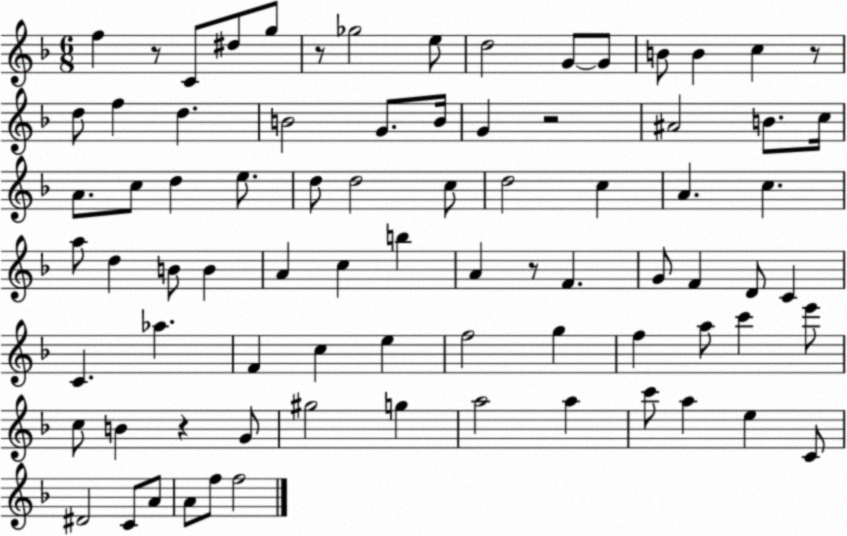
X:1
T:
M:6/8
L:1/8
K:F
f2 z C ^d g | z _g4 e | d4 G- G | =B =B2 c2 z |
d f2 d3 | =B4 G3/2 =B/2 | G2 z4 | ^A4 =B3/2 c/2 |
A3/2 c d2 e3/2 | d d4 c | d4 c2 | A3 c3 |
a d2 =B =B2 | A2 c2 =b2 | A2 z F3 | G F2 D C2 |
C3 _a3 | F2 c2 e2 | f4 g2 | f2 a c'2 e' |
c =B2 z2 G | ^g4 =g2 | a4 a2 | c' a2 e2 C |
^D4 C A | A f f4 |]